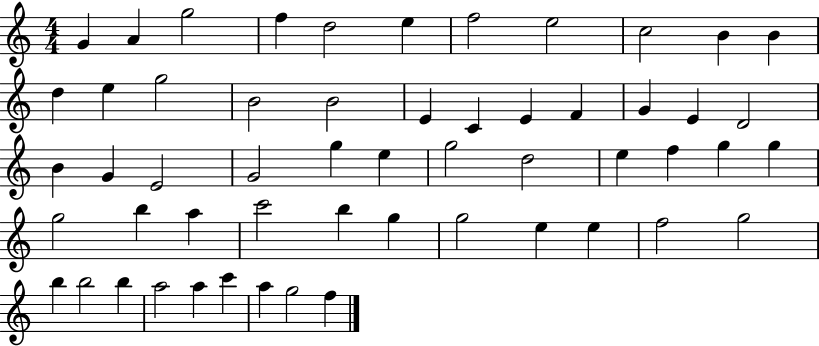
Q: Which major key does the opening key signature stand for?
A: C major